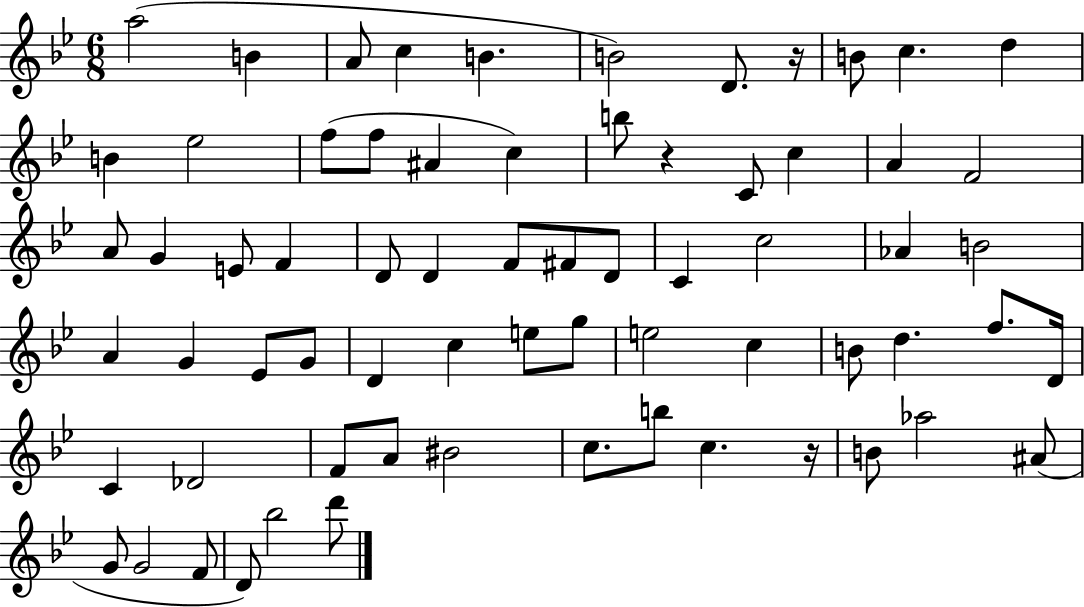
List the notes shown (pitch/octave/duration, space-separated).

A5/h B4/q A4/e C5/q B4/q. B4/h D4/e. R/s B4/e C5/q. D5/q B4/q Eb5/h F5/e F5/e A#4/q C5/q B5/e R/q C4/e C5/q A4/q F4/h A4/e G4/q E4/e F4/q D4/e D4/q F4/e F#4/e D4/e C4/q C5/h Ab4/q B4/h A4/q G4/q Eb4/e G4/e D4/q C5/q E5/e G5/e E5/h C5/q B4/e D5/q. F5/e. D4/s C4/q Db4/h F4/e A4/e B#4/h C5/e. B5/e C5/q. R/s B4/e Ab5/h A#4/e G4/e G4/h F4/e D4/e Bb5/h D6/e